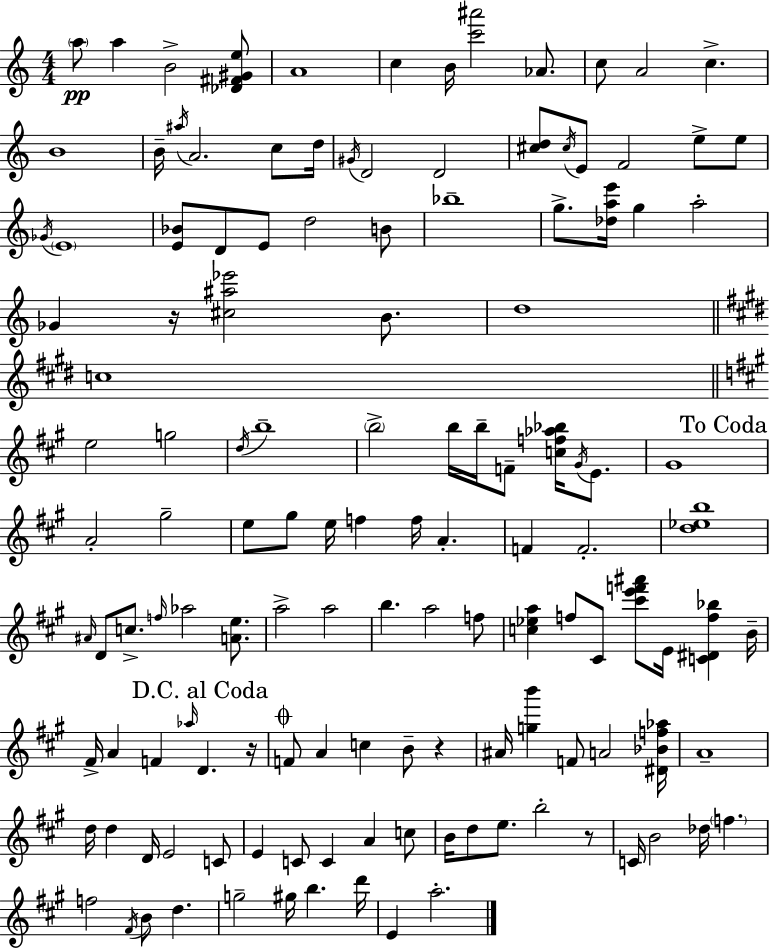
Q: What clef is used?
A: treble